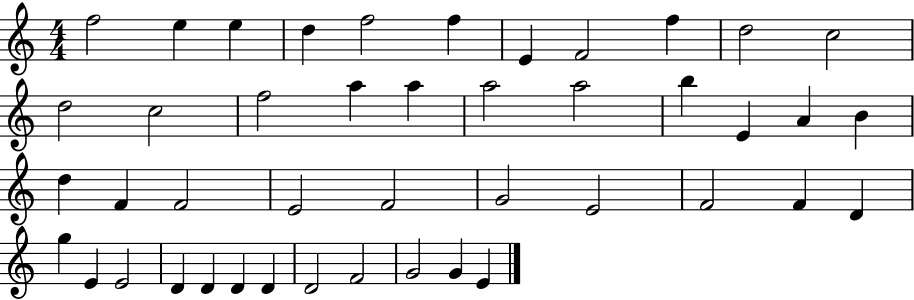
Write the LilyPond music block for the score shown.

{
  \clef treble
  \numericTimeSignature
  \time 4/4
  \key c \major
  f''2 e''4 e''4 | d''4 f''2 f''4 | e'4 f'2 f''4 | d''2 c''2 | \break d''2 c''2 | f''2 a''4 a''4 | a''2 a''2 | b''4 e'4 a'4 b'4 | \break d''4 f'4 f'2 | e'2 f'2 | g'2 e'2 | f'2 f'4 d'4 | \break g''4 e'4 e'2 | d'4 d'4 d'4 d'4 | d'2 f'2 | g'2 g'4 e'4 | \break \bar "|."
}